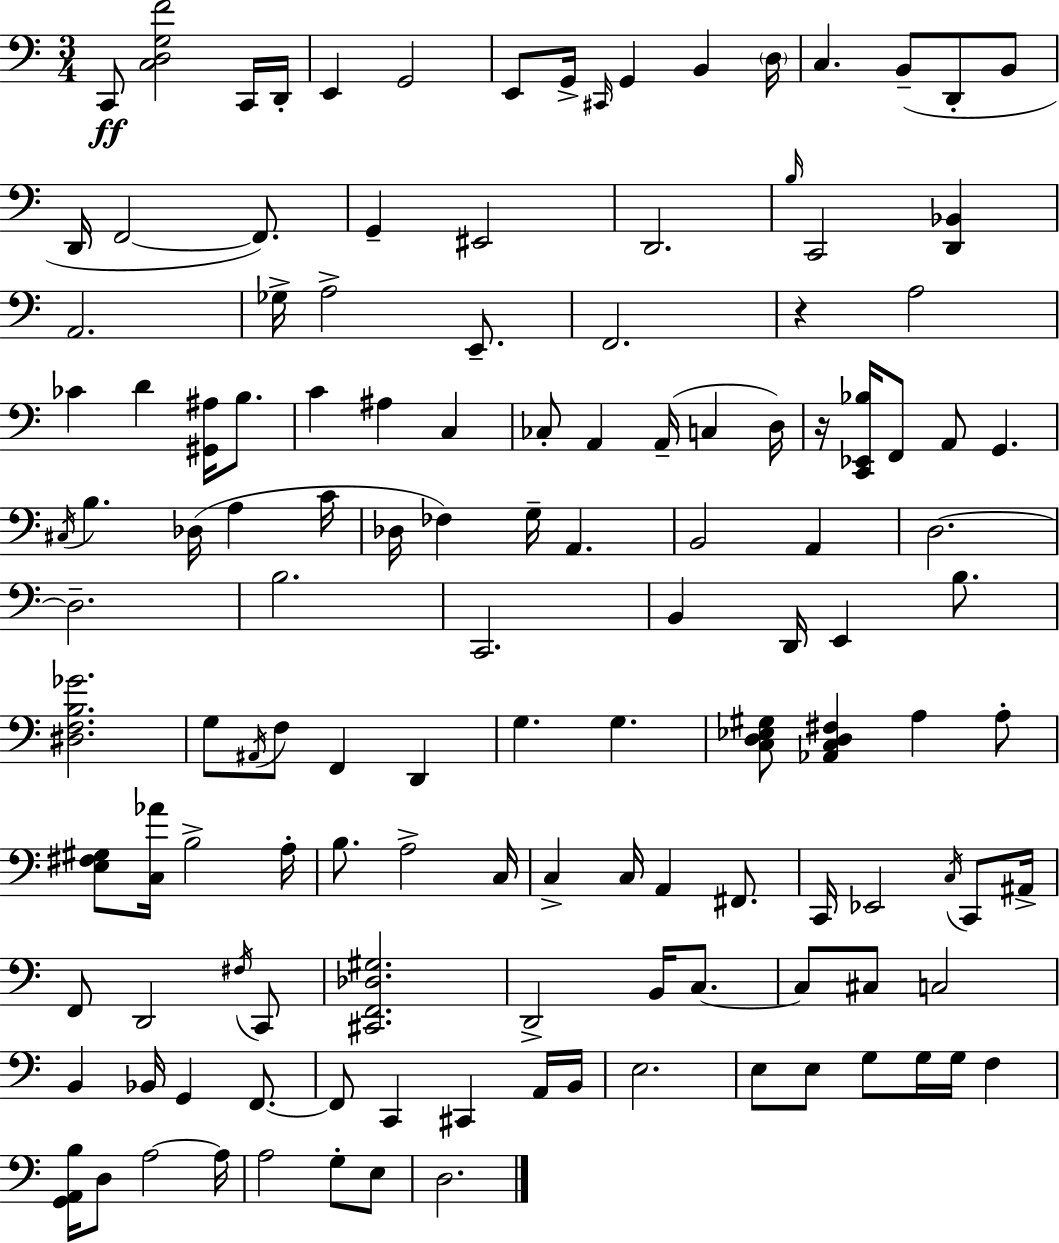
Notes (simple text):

C2/e [C3,D3,G3,F4]/h C2/s D2/s E2/q G2/h E2/e G2/s {C#2/s} G2/q B2/q D3/s C3/q. B2/e D2/e B2/e D2/s F2/h F2/e. G2/q E#2/h D2/h. {B3/s} C2/h [D2,Bb2]/q A2/h. Gb3/s A3/h E2/e. F2/h. R/q A3/h Cb4/q D4/q [G#2,A#3]/s B3/e. C4/q A#3/q C3/q Cb3/e A2/q A2/s C3/q D3/s R/s [C2,Eb2,Bb3]/s F2/e A2/e G2/q. {C#3/s} B3/q. Db3/s A3/q C4/s Db3/s Fb3/q G3/s A2/q. B2/h A2/q D3/h. D3/h. B3/h. C2/h. B2/q D2/s E2/q B3/e. [D#3,F3,B3,Gb4]/h. G3/e {A#2/s} F3/e F2/q D2/q G3/q. G3/q. [C3,D3,Eb3,G#3]/e [Ab2,C3,D3,F#3]/q A3/q A3/e [E3,F#3,G#3]/e [C3,Ab4]/s B3/h A3/s B3/e. A3/h C3/s C3/q C3/s A2/q F#2/e. C2/s Eb2/h {C3/s} C2/e A#2/s F2/e D2/h {F#3/s} C2/e [C#2,F2,Db3,G#3]/h. D2/h B2/s C3/e. C3/e C#3/e C3/h B2/q Bb2/s G2/q F2/e. F2/e C2/q C#2/q A2/s B2/s E3/h. E3/e E3/e G3/e G3/s G3/s F3/q [G2,A2,B3]/s D3/e A3/h A3/s A3/h G3/e E3/e D3/h.